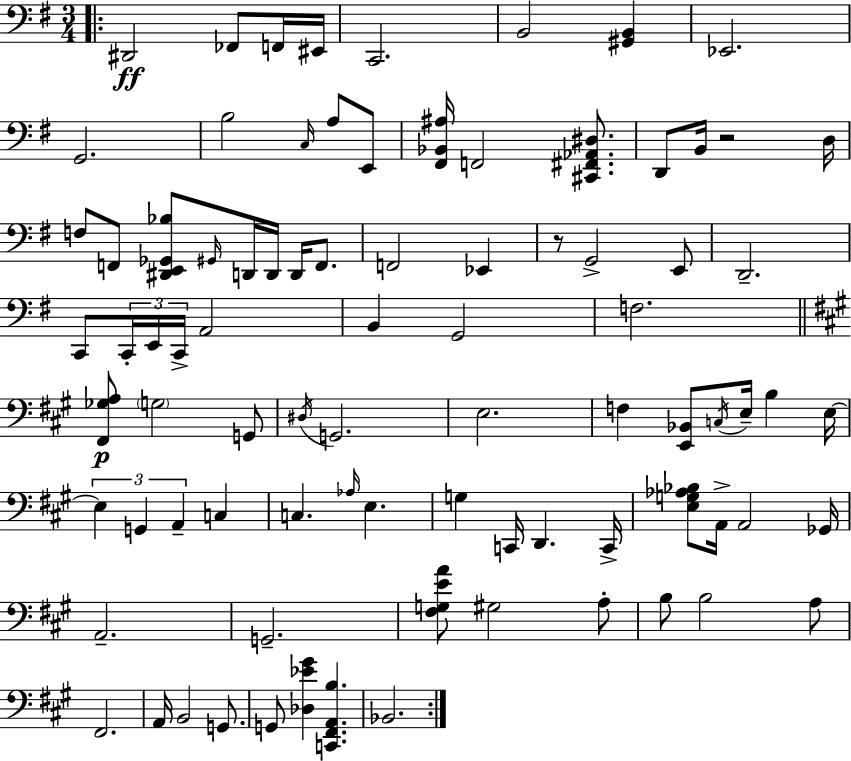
D#2/h Fb2/e F2/s E#2/s C2/h. B2/h [G#2,B2]/q Eb2/h. G2/h. B3/h {C3/s} A3/e E2/e [F#2,Bb2,A#3]/s F2/h [C#2,F#2,Ab2,D#3]/e. D2/e B2/s R/h D3/s F3/e F2/e [D#2,E2,Gb2,Bb3]/e {G#2/s} D2/s D2/s D2/s F2/e. F2/h Eb2/q R/e G2/h E2/e D2/h. C2/e 3(C2/s E2/s C2/s) A2/h B2/q G2/h F3/h. [F#2,Gb3,A3]/e G3/h G2/e {D#3/s} G2/h. E3/h. F3/q [E2,Bb2]/e {C3/s} E3/s B3/q E3/s 3(E3/q G2/q A2/q) C3/q C3/q. {Ab3/s} E3/q. G3/q C2/s D2/q. C2/s [E3,G3,Ab3,Bb3]/e A2/s A2/h Gb2/s A2/h. G2/h. [F#3,G3,E4,A4]/e G#3/h A3/e B3/e B3/h A3/e F#2/h. A2/s B2/h G2/e. G2/e [Db3,Eb4,G#4]/q [C2,F#2,A2,B3]/q. Bb2/h.